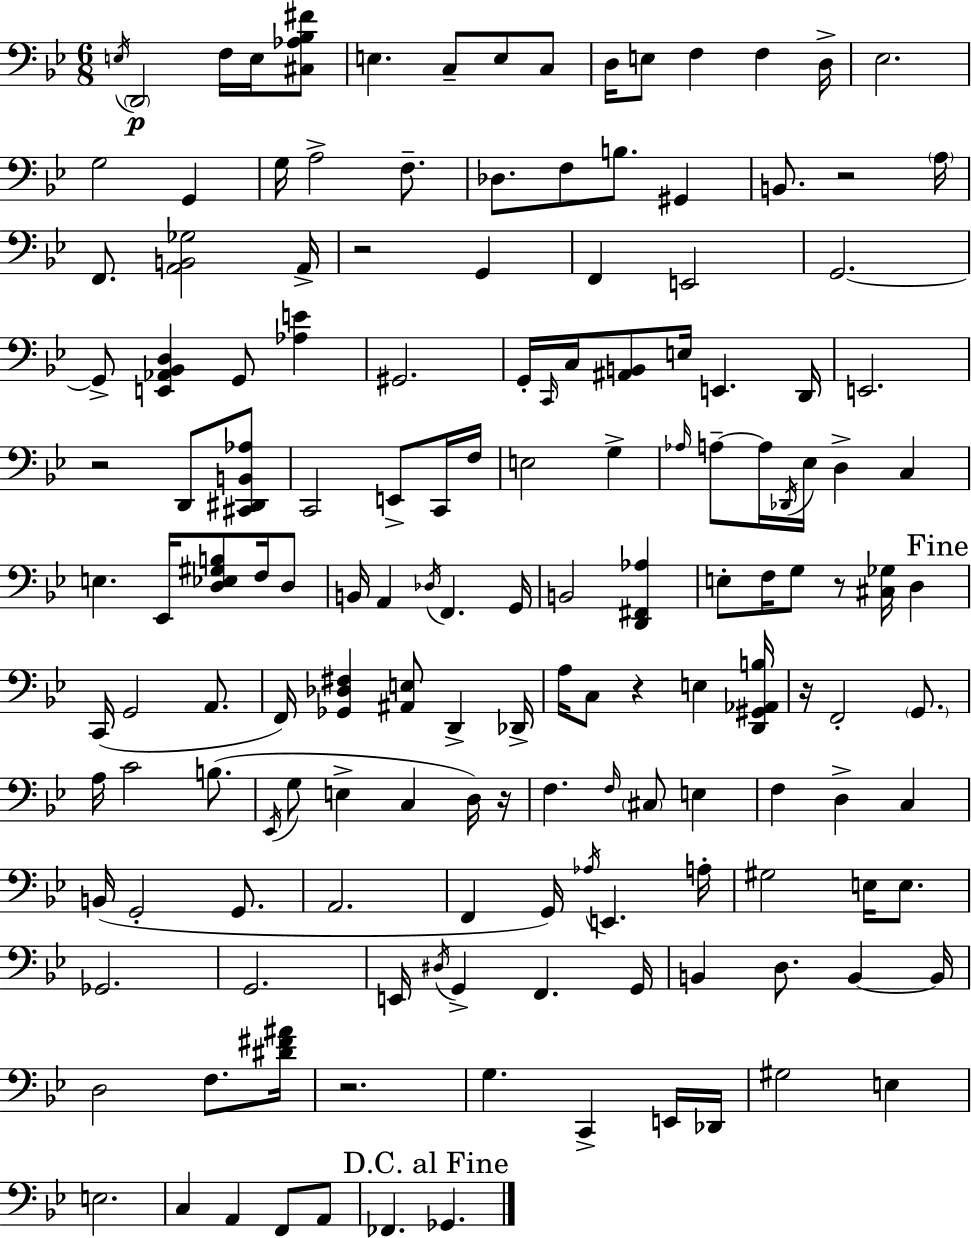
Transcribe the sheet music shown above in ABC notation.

X:1
T:
M:6/8
L:1/8
K:Gm clef=bass
{/=E,/2} !p!D,,4 F,/2 =E,/2 [^C,_A,B,^F] | =E,3 !tenuto!C, =E, C, | D,/2 =E, F,2 F,2 !accent!D,/2 | E,6 |
G,4 G,,2 | G,/2 !accent!A,4 !tenuto!F,3/2 | _D,3/2 F, =B,3/2 ^G,,2 | =B,,3/2 z4 A,/2 |
F,,3/2 [A,,=B,,_G,]4 !accent!A,,/2 | z4 G,,2 | F,,2 =E,,4 | G,,6- |
!accent!G,, [=E,,_A,,B,,D,]2 G,, [_A,=E]2 | ^G,,6 | .G,,/2 {C,,/2} C,/2 [^A,,=B,,] =E,/2 =E,,3 D,,/2 | =E,,6 |
z4 D,, [^C,,^D,,=B,,_A,] | C,,4 !accent!=E,, C,,/2 F,/2 | =E,4 !accent!G,2 | {_A,/2} !tenuto!=A,- =A,/2 {/_D,,/2} E,/2 !accent!=D,2 C,2 |
=E,3 _E,,/2 [D,_E,^G,=B,] F,/2 D, | =B,,/2 A,,2 {/_D,/2} F,,3 G,,/2 | =B,,4 [D,,^F,,_A,]2 | .=E, F,/2 G, z [^C,_G,]/2 D,2 "^Fine"|
(C,,/2 G,,4 A,,3/2 | F,,/2) [_G,,_D,^F,]2 [^A,,=E,] !accent!=D,,2 !accent!_D,,/2 | A,/2 C, z2 =E,2 [D,,^G,,_A,,=B,]/2 | z/2 .F,,4 G,,3/2 |
A,/2 C4 (=B,3/2 | {/E,,/2} G, !accent!=E,2 C,2 D,/2) z/2 | F,3 {F,/2} ^C, =E,2 | F,2 !accent!D,2 C,2 |
(=B,,/2 .G,,4 G,,3/2 | A,,6 | F,,2 G,,/2) {/_A,/2} =E,,3 .=A,/2 | ^G,4 =E,/2 =E,3/2 |
_G,,6 | G,,6 | =E,,/2 {/^D,/2} !accent!G,,2 F,,3 G,,/2 | =B,,2 D,3/2 =B,,2- =B,,/2 |
D,4 F,3/2 [^D^F^A]/2 | z6 | G,3 !accent!C,,2 =E,,/2 _D,,/2 | ^G,4 =E,2 |
=E,6 | C,2 A,,2 F,, A,, | _F,,3 _G,,3 "^D.C. al Fine"|]